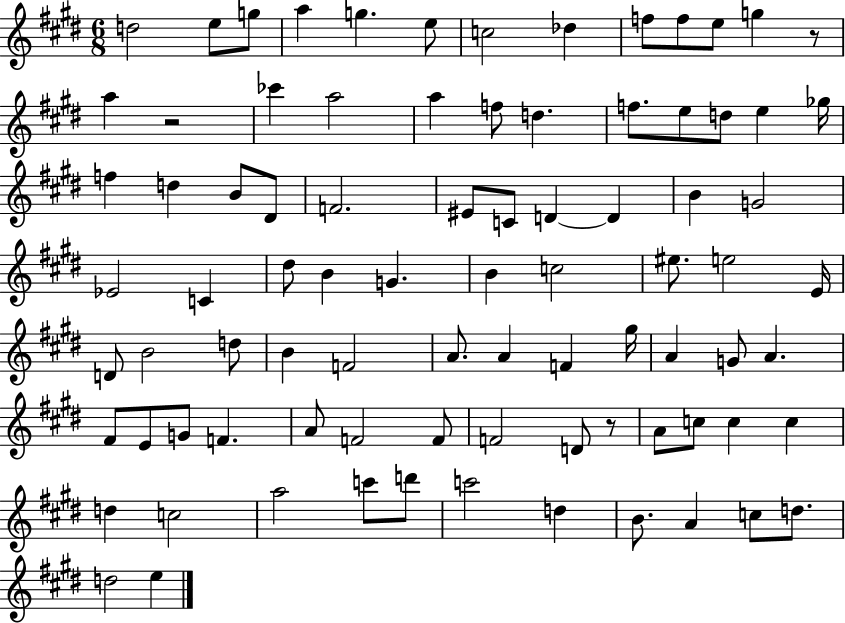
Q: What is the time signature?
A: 6/8